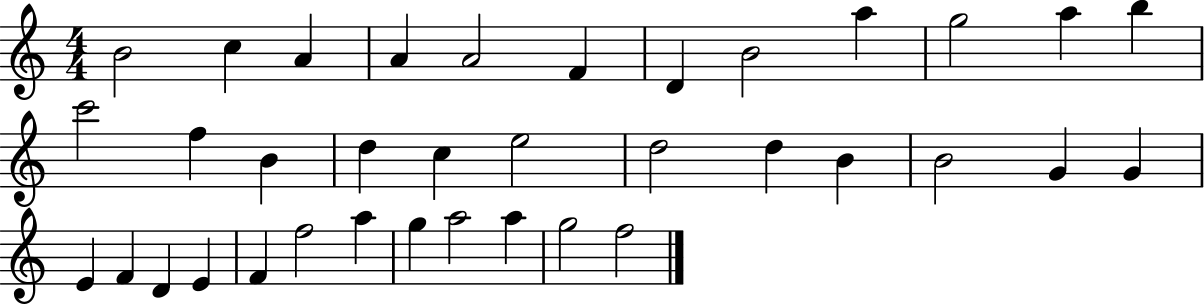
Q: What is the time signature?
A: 4/4